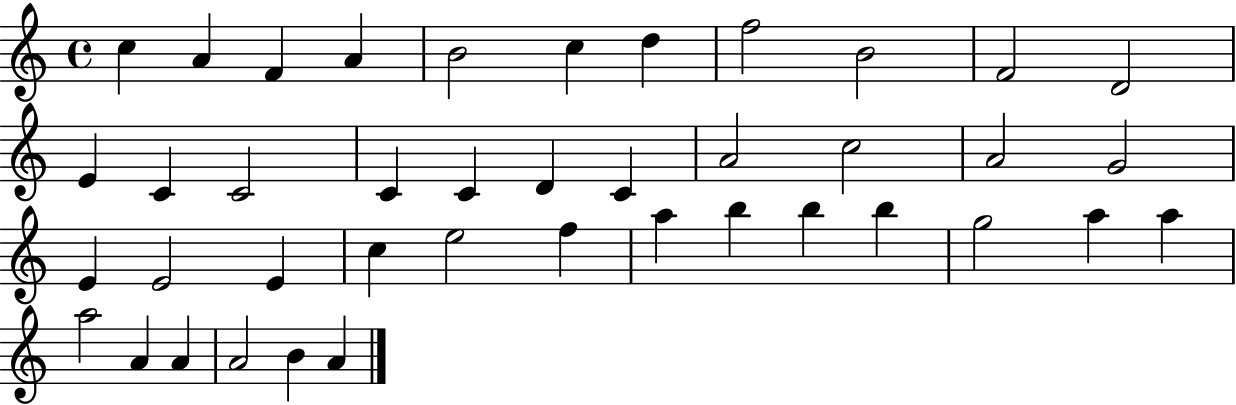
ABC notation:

X:1
T:
M:C
L:1/8
K:C
c2 A2 F2 A2 | B4 c2 d2 | f4 B4 | F4 D4 |
E2 C2 C4 | C2 C2 D2 C2 | A4 c4 | A4 G4 |
E2 E4 E2 | c2 e4 f2 | a2 b2 b2 b2 | g4 a2 a2 |
a4 A2 A2 | A4 B2 A2 |]